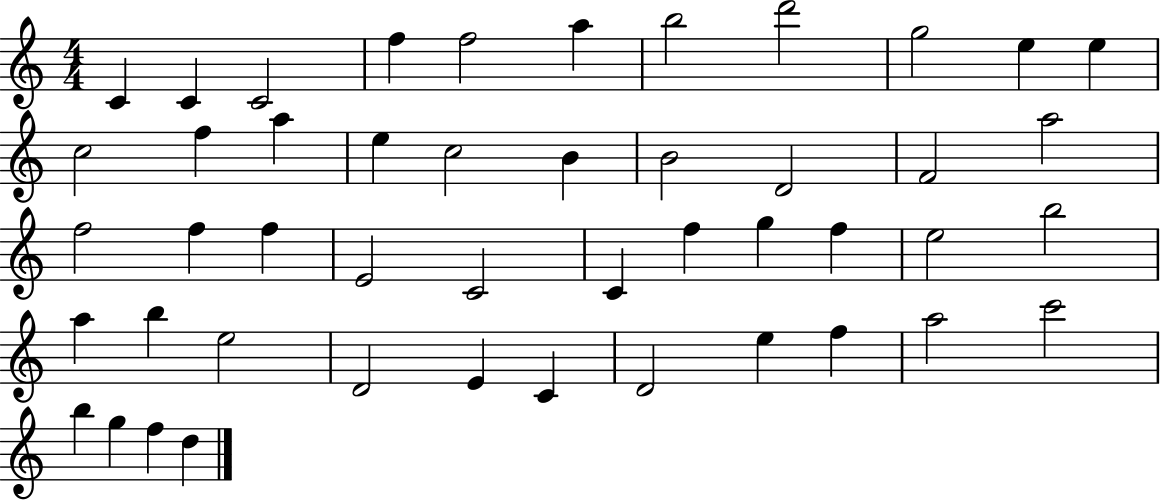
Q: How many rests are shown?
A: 0